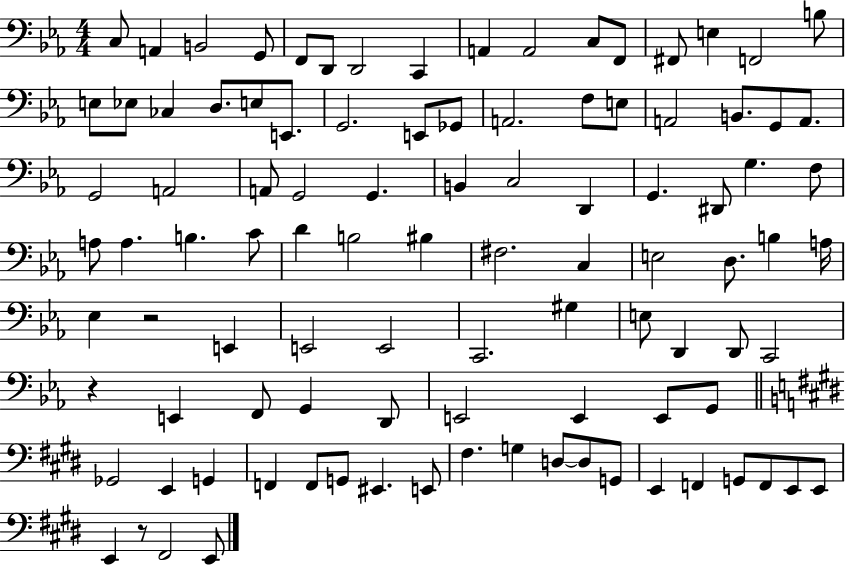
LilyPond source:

{
  \clef bass
  \numericTimeSignature
  \time 4/4
  \key ees \major
  c8 a,4 b,2 g,8 | f,8 d,8 d,2 c,4 | a,4 a,2 c8 f,8 | fis,8 e4 f,2 b8 | \break e8 ees8 ces4 d8. e8 e,8. | g,2. e,8 ges,8 | a,2. f8 e8 | a,2 b,8. g,8 a,8. | \break g,2 a,2 | a,8 g,2 g,4. | b,4 c2 d,4 | g,4. dis,8 g4. f8 | \break a8 a4. b4. c'8 | d'4 b2 bis4 | fis2. c4 | e2 d8. b4 a16 | \break ees4 r2 e,4 | e,2 e,2 | c,2. gis4 | e8 d,4 d,8 c,2 | \break r4 e,4 f,8 g,4 d,8 | e,2 e,4 e,8 g,8 | \bar "||" \break \key e \major ges,2 e,4 g,4 | f,4 f,8 g,8 eis,4. e,8 | fis4. g4 d8~ d8 g,8 | e,4 f,4 g,8 f,8 e,8 e,8 | \break e,4 r8 fis,2 e,8 | \bar "|."
}